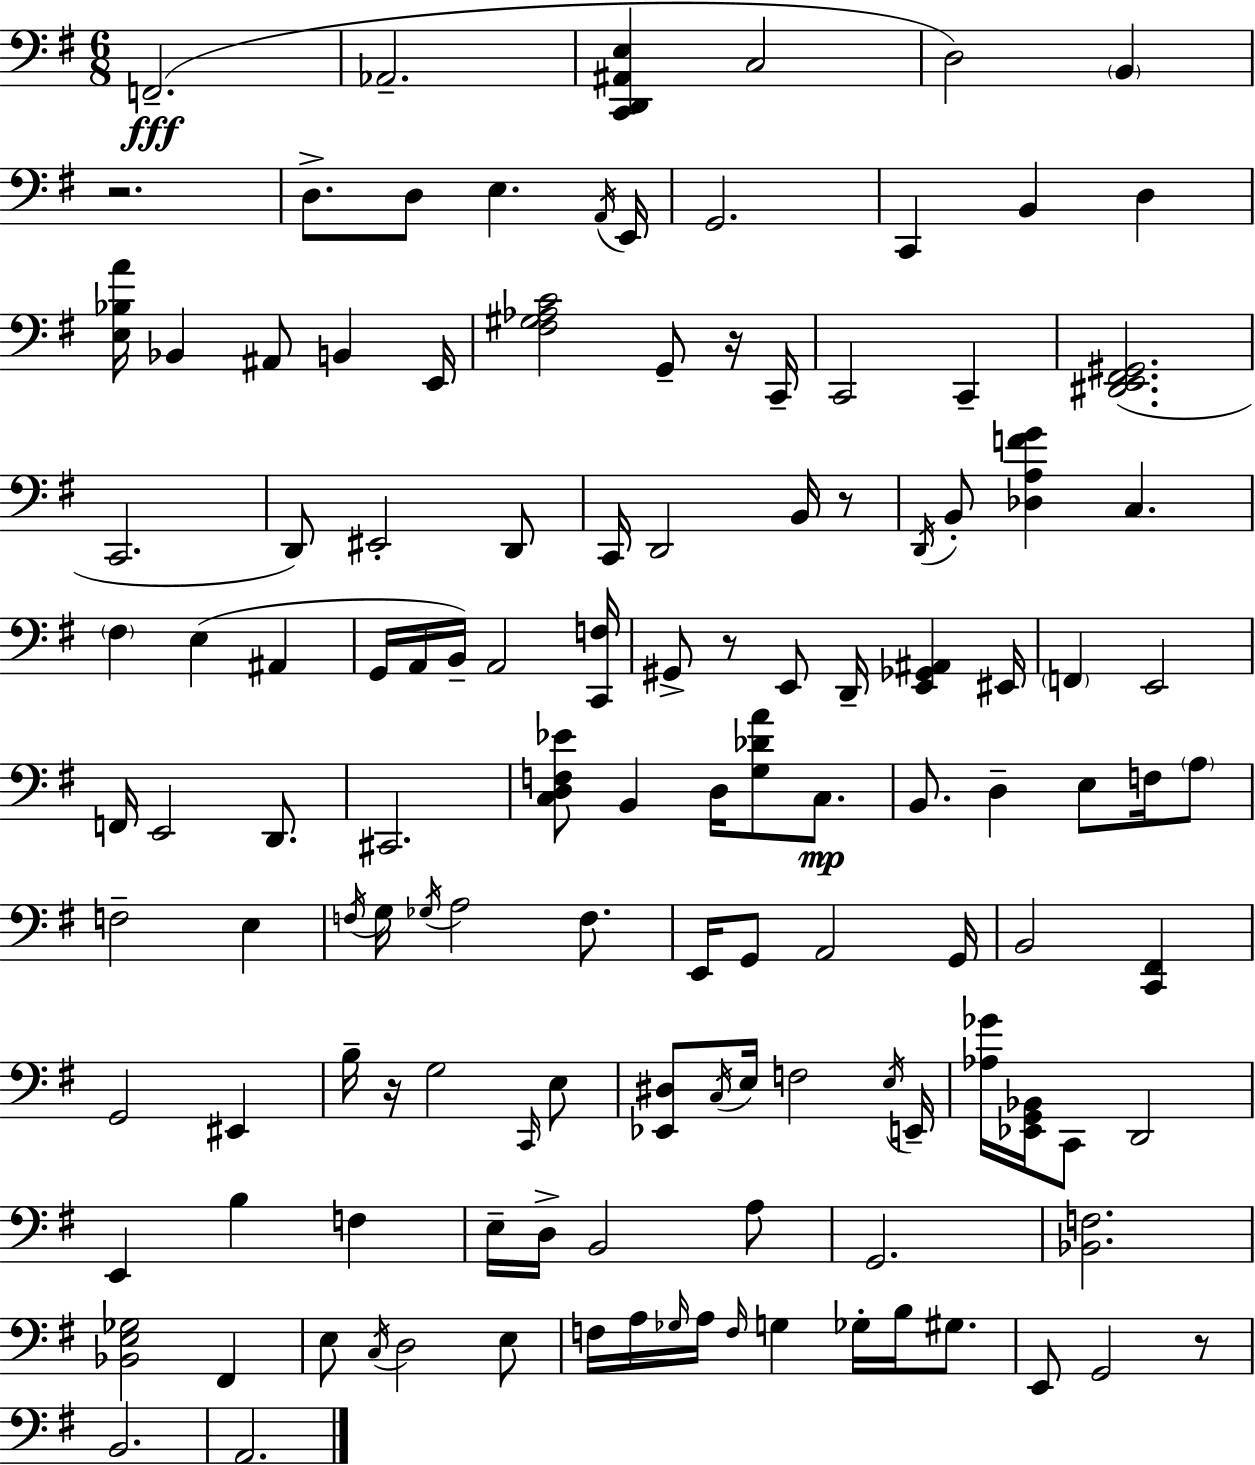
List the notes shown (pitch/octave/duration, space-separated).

F2/h. Ab2/h. [C2,D2,A#2,E3]/q C3/h D3/h B2/q R/h. D3/e. D3/e E3/q. {A2/s} E2/s G2/h. C2/q B2/q D3/q [E3,Bb3,A4]/s Bb2/q A#2/e B2/q E2/s [F#3,G#3,Ab3,C4]/h G2/e R/s C2/s C2/h C2/q [D#2,E2,F#2,G#2]/h. C2/h. D2/e E#2/h D2/e C2/s D2/h B2/s R/e {D2/s} B2/e [Db3,A3,F4,G4]/q C3/q. F#3/q E3/q A#2/q G2/s A2/s B2/s A2/h [C2,F3]/s G#2/e R/e E2/e D2/s [E2,Gb2,A#2]/q E#2/s F2/q E2/h F2/s E2/h D2/e. C#2/h. [C3,D3,F3,Eb4]/e B2/q D3/s [G3,Db4,A4]/e C3/e. B2/e. D3/q E3/e F3/s A3/e F3/h E3/q {F3/s} G3/s {Gb3/s} A3/h F3/e. E2/s G2/e A2/h G2/s B2/h [C2,F#2]/q G2/h E#2/q B3/s R/s G3/h {C2/s} E3/e [Eb2,D#3]/e {C3/s} E3/s F3/h {E3/s} E2/s [Ab3,Gb4]/s [Eb2,G2,Bb2]/s C2/e D2/h E2/q B3/q F3/q E3/s D3/s B2/h A3/e G2/h. [Bb2,F3]/h. [Bb2,E3,Gb3]/h F#2/q E3/e {C3/s} D3/h E3/e F3/s A3/s {Gb3/s} A3/s {F3/s} G3/q Gb3/s B3/s G#3/e. E2/e G2/h R/e B2/h. A2/h.